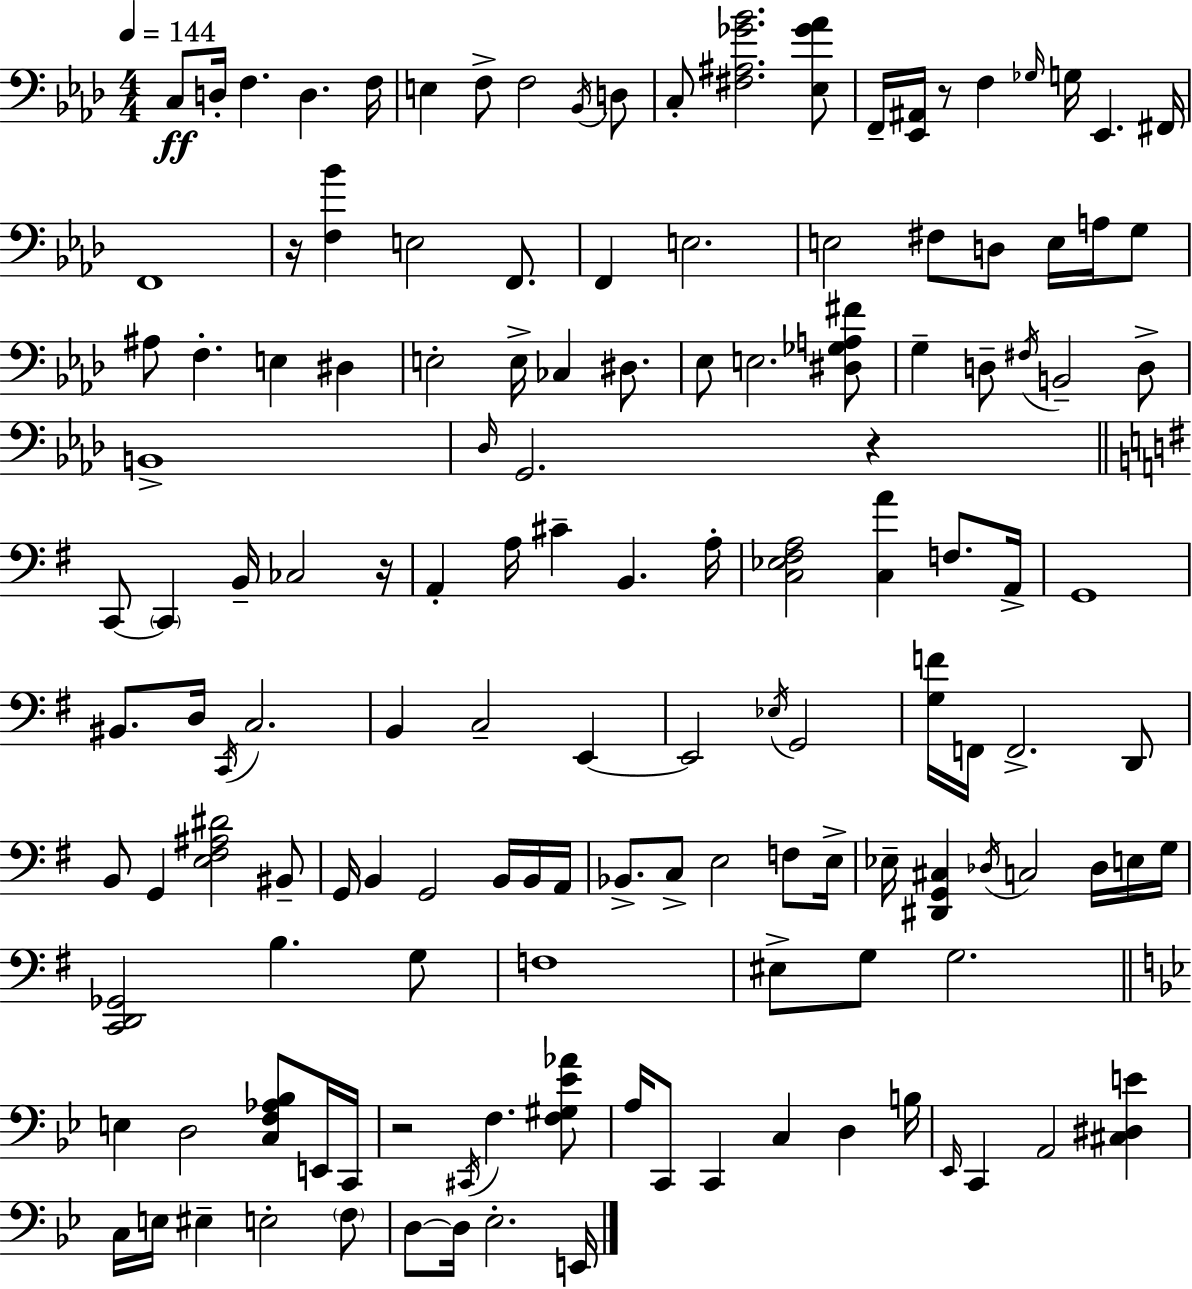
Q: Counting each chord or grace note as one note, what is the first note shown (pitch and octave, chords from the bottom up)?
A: C3